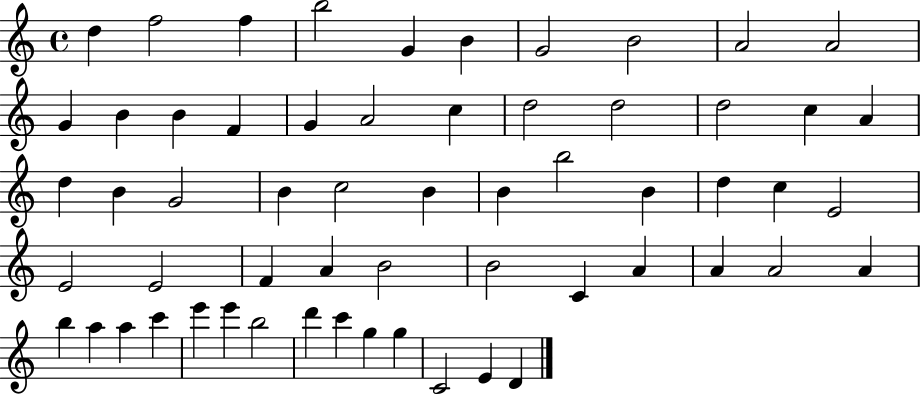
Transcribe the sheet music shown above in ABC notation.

X:1
T:
M:C
L:1/8
K:C
d2 f4 f2 | b4 G2 B2 | G4 B4 | A4 A4 |
G2 B2 B2 F2 | G2 A4 c2 | d4 d4 | d4 c2 A2 |
d2 B2 G4 | B2 c4 B2 | B2 b4 B2 | d2 c2 E4 |
E4 E4 | F2 A2 B4 | B4 C2 A2 | A2 A4 A2 |
b2 a2 a2 c'2 | e'2 e'2 b4 | d'2 c'2 g2 g2 | C4 E2 D2 |]